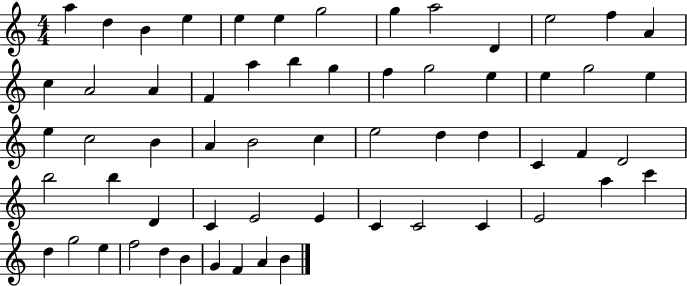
A5/q D5/q B4/q E5/q E5/q E5/q G5/h G5/q A5/h D4/q E5/h F5/q A4/q C5/q A4/h A4/q F4/q A5/q B5/q G5/q F5/q G5/h E5/q E5/q G5/h E5/q E5/q C5/h B4/q A4/q B4/h C5/q E5/h D5/q D5/q C4/q F4/q D4/h B5/h B5/q D4/q C4/q E4/h E4/q C4/q C4/h C4/q E4/h A5/q C6/q D5/q G5/h E5/q F5/h D5/q B4/q G4/q F4/q A4/q B4/q